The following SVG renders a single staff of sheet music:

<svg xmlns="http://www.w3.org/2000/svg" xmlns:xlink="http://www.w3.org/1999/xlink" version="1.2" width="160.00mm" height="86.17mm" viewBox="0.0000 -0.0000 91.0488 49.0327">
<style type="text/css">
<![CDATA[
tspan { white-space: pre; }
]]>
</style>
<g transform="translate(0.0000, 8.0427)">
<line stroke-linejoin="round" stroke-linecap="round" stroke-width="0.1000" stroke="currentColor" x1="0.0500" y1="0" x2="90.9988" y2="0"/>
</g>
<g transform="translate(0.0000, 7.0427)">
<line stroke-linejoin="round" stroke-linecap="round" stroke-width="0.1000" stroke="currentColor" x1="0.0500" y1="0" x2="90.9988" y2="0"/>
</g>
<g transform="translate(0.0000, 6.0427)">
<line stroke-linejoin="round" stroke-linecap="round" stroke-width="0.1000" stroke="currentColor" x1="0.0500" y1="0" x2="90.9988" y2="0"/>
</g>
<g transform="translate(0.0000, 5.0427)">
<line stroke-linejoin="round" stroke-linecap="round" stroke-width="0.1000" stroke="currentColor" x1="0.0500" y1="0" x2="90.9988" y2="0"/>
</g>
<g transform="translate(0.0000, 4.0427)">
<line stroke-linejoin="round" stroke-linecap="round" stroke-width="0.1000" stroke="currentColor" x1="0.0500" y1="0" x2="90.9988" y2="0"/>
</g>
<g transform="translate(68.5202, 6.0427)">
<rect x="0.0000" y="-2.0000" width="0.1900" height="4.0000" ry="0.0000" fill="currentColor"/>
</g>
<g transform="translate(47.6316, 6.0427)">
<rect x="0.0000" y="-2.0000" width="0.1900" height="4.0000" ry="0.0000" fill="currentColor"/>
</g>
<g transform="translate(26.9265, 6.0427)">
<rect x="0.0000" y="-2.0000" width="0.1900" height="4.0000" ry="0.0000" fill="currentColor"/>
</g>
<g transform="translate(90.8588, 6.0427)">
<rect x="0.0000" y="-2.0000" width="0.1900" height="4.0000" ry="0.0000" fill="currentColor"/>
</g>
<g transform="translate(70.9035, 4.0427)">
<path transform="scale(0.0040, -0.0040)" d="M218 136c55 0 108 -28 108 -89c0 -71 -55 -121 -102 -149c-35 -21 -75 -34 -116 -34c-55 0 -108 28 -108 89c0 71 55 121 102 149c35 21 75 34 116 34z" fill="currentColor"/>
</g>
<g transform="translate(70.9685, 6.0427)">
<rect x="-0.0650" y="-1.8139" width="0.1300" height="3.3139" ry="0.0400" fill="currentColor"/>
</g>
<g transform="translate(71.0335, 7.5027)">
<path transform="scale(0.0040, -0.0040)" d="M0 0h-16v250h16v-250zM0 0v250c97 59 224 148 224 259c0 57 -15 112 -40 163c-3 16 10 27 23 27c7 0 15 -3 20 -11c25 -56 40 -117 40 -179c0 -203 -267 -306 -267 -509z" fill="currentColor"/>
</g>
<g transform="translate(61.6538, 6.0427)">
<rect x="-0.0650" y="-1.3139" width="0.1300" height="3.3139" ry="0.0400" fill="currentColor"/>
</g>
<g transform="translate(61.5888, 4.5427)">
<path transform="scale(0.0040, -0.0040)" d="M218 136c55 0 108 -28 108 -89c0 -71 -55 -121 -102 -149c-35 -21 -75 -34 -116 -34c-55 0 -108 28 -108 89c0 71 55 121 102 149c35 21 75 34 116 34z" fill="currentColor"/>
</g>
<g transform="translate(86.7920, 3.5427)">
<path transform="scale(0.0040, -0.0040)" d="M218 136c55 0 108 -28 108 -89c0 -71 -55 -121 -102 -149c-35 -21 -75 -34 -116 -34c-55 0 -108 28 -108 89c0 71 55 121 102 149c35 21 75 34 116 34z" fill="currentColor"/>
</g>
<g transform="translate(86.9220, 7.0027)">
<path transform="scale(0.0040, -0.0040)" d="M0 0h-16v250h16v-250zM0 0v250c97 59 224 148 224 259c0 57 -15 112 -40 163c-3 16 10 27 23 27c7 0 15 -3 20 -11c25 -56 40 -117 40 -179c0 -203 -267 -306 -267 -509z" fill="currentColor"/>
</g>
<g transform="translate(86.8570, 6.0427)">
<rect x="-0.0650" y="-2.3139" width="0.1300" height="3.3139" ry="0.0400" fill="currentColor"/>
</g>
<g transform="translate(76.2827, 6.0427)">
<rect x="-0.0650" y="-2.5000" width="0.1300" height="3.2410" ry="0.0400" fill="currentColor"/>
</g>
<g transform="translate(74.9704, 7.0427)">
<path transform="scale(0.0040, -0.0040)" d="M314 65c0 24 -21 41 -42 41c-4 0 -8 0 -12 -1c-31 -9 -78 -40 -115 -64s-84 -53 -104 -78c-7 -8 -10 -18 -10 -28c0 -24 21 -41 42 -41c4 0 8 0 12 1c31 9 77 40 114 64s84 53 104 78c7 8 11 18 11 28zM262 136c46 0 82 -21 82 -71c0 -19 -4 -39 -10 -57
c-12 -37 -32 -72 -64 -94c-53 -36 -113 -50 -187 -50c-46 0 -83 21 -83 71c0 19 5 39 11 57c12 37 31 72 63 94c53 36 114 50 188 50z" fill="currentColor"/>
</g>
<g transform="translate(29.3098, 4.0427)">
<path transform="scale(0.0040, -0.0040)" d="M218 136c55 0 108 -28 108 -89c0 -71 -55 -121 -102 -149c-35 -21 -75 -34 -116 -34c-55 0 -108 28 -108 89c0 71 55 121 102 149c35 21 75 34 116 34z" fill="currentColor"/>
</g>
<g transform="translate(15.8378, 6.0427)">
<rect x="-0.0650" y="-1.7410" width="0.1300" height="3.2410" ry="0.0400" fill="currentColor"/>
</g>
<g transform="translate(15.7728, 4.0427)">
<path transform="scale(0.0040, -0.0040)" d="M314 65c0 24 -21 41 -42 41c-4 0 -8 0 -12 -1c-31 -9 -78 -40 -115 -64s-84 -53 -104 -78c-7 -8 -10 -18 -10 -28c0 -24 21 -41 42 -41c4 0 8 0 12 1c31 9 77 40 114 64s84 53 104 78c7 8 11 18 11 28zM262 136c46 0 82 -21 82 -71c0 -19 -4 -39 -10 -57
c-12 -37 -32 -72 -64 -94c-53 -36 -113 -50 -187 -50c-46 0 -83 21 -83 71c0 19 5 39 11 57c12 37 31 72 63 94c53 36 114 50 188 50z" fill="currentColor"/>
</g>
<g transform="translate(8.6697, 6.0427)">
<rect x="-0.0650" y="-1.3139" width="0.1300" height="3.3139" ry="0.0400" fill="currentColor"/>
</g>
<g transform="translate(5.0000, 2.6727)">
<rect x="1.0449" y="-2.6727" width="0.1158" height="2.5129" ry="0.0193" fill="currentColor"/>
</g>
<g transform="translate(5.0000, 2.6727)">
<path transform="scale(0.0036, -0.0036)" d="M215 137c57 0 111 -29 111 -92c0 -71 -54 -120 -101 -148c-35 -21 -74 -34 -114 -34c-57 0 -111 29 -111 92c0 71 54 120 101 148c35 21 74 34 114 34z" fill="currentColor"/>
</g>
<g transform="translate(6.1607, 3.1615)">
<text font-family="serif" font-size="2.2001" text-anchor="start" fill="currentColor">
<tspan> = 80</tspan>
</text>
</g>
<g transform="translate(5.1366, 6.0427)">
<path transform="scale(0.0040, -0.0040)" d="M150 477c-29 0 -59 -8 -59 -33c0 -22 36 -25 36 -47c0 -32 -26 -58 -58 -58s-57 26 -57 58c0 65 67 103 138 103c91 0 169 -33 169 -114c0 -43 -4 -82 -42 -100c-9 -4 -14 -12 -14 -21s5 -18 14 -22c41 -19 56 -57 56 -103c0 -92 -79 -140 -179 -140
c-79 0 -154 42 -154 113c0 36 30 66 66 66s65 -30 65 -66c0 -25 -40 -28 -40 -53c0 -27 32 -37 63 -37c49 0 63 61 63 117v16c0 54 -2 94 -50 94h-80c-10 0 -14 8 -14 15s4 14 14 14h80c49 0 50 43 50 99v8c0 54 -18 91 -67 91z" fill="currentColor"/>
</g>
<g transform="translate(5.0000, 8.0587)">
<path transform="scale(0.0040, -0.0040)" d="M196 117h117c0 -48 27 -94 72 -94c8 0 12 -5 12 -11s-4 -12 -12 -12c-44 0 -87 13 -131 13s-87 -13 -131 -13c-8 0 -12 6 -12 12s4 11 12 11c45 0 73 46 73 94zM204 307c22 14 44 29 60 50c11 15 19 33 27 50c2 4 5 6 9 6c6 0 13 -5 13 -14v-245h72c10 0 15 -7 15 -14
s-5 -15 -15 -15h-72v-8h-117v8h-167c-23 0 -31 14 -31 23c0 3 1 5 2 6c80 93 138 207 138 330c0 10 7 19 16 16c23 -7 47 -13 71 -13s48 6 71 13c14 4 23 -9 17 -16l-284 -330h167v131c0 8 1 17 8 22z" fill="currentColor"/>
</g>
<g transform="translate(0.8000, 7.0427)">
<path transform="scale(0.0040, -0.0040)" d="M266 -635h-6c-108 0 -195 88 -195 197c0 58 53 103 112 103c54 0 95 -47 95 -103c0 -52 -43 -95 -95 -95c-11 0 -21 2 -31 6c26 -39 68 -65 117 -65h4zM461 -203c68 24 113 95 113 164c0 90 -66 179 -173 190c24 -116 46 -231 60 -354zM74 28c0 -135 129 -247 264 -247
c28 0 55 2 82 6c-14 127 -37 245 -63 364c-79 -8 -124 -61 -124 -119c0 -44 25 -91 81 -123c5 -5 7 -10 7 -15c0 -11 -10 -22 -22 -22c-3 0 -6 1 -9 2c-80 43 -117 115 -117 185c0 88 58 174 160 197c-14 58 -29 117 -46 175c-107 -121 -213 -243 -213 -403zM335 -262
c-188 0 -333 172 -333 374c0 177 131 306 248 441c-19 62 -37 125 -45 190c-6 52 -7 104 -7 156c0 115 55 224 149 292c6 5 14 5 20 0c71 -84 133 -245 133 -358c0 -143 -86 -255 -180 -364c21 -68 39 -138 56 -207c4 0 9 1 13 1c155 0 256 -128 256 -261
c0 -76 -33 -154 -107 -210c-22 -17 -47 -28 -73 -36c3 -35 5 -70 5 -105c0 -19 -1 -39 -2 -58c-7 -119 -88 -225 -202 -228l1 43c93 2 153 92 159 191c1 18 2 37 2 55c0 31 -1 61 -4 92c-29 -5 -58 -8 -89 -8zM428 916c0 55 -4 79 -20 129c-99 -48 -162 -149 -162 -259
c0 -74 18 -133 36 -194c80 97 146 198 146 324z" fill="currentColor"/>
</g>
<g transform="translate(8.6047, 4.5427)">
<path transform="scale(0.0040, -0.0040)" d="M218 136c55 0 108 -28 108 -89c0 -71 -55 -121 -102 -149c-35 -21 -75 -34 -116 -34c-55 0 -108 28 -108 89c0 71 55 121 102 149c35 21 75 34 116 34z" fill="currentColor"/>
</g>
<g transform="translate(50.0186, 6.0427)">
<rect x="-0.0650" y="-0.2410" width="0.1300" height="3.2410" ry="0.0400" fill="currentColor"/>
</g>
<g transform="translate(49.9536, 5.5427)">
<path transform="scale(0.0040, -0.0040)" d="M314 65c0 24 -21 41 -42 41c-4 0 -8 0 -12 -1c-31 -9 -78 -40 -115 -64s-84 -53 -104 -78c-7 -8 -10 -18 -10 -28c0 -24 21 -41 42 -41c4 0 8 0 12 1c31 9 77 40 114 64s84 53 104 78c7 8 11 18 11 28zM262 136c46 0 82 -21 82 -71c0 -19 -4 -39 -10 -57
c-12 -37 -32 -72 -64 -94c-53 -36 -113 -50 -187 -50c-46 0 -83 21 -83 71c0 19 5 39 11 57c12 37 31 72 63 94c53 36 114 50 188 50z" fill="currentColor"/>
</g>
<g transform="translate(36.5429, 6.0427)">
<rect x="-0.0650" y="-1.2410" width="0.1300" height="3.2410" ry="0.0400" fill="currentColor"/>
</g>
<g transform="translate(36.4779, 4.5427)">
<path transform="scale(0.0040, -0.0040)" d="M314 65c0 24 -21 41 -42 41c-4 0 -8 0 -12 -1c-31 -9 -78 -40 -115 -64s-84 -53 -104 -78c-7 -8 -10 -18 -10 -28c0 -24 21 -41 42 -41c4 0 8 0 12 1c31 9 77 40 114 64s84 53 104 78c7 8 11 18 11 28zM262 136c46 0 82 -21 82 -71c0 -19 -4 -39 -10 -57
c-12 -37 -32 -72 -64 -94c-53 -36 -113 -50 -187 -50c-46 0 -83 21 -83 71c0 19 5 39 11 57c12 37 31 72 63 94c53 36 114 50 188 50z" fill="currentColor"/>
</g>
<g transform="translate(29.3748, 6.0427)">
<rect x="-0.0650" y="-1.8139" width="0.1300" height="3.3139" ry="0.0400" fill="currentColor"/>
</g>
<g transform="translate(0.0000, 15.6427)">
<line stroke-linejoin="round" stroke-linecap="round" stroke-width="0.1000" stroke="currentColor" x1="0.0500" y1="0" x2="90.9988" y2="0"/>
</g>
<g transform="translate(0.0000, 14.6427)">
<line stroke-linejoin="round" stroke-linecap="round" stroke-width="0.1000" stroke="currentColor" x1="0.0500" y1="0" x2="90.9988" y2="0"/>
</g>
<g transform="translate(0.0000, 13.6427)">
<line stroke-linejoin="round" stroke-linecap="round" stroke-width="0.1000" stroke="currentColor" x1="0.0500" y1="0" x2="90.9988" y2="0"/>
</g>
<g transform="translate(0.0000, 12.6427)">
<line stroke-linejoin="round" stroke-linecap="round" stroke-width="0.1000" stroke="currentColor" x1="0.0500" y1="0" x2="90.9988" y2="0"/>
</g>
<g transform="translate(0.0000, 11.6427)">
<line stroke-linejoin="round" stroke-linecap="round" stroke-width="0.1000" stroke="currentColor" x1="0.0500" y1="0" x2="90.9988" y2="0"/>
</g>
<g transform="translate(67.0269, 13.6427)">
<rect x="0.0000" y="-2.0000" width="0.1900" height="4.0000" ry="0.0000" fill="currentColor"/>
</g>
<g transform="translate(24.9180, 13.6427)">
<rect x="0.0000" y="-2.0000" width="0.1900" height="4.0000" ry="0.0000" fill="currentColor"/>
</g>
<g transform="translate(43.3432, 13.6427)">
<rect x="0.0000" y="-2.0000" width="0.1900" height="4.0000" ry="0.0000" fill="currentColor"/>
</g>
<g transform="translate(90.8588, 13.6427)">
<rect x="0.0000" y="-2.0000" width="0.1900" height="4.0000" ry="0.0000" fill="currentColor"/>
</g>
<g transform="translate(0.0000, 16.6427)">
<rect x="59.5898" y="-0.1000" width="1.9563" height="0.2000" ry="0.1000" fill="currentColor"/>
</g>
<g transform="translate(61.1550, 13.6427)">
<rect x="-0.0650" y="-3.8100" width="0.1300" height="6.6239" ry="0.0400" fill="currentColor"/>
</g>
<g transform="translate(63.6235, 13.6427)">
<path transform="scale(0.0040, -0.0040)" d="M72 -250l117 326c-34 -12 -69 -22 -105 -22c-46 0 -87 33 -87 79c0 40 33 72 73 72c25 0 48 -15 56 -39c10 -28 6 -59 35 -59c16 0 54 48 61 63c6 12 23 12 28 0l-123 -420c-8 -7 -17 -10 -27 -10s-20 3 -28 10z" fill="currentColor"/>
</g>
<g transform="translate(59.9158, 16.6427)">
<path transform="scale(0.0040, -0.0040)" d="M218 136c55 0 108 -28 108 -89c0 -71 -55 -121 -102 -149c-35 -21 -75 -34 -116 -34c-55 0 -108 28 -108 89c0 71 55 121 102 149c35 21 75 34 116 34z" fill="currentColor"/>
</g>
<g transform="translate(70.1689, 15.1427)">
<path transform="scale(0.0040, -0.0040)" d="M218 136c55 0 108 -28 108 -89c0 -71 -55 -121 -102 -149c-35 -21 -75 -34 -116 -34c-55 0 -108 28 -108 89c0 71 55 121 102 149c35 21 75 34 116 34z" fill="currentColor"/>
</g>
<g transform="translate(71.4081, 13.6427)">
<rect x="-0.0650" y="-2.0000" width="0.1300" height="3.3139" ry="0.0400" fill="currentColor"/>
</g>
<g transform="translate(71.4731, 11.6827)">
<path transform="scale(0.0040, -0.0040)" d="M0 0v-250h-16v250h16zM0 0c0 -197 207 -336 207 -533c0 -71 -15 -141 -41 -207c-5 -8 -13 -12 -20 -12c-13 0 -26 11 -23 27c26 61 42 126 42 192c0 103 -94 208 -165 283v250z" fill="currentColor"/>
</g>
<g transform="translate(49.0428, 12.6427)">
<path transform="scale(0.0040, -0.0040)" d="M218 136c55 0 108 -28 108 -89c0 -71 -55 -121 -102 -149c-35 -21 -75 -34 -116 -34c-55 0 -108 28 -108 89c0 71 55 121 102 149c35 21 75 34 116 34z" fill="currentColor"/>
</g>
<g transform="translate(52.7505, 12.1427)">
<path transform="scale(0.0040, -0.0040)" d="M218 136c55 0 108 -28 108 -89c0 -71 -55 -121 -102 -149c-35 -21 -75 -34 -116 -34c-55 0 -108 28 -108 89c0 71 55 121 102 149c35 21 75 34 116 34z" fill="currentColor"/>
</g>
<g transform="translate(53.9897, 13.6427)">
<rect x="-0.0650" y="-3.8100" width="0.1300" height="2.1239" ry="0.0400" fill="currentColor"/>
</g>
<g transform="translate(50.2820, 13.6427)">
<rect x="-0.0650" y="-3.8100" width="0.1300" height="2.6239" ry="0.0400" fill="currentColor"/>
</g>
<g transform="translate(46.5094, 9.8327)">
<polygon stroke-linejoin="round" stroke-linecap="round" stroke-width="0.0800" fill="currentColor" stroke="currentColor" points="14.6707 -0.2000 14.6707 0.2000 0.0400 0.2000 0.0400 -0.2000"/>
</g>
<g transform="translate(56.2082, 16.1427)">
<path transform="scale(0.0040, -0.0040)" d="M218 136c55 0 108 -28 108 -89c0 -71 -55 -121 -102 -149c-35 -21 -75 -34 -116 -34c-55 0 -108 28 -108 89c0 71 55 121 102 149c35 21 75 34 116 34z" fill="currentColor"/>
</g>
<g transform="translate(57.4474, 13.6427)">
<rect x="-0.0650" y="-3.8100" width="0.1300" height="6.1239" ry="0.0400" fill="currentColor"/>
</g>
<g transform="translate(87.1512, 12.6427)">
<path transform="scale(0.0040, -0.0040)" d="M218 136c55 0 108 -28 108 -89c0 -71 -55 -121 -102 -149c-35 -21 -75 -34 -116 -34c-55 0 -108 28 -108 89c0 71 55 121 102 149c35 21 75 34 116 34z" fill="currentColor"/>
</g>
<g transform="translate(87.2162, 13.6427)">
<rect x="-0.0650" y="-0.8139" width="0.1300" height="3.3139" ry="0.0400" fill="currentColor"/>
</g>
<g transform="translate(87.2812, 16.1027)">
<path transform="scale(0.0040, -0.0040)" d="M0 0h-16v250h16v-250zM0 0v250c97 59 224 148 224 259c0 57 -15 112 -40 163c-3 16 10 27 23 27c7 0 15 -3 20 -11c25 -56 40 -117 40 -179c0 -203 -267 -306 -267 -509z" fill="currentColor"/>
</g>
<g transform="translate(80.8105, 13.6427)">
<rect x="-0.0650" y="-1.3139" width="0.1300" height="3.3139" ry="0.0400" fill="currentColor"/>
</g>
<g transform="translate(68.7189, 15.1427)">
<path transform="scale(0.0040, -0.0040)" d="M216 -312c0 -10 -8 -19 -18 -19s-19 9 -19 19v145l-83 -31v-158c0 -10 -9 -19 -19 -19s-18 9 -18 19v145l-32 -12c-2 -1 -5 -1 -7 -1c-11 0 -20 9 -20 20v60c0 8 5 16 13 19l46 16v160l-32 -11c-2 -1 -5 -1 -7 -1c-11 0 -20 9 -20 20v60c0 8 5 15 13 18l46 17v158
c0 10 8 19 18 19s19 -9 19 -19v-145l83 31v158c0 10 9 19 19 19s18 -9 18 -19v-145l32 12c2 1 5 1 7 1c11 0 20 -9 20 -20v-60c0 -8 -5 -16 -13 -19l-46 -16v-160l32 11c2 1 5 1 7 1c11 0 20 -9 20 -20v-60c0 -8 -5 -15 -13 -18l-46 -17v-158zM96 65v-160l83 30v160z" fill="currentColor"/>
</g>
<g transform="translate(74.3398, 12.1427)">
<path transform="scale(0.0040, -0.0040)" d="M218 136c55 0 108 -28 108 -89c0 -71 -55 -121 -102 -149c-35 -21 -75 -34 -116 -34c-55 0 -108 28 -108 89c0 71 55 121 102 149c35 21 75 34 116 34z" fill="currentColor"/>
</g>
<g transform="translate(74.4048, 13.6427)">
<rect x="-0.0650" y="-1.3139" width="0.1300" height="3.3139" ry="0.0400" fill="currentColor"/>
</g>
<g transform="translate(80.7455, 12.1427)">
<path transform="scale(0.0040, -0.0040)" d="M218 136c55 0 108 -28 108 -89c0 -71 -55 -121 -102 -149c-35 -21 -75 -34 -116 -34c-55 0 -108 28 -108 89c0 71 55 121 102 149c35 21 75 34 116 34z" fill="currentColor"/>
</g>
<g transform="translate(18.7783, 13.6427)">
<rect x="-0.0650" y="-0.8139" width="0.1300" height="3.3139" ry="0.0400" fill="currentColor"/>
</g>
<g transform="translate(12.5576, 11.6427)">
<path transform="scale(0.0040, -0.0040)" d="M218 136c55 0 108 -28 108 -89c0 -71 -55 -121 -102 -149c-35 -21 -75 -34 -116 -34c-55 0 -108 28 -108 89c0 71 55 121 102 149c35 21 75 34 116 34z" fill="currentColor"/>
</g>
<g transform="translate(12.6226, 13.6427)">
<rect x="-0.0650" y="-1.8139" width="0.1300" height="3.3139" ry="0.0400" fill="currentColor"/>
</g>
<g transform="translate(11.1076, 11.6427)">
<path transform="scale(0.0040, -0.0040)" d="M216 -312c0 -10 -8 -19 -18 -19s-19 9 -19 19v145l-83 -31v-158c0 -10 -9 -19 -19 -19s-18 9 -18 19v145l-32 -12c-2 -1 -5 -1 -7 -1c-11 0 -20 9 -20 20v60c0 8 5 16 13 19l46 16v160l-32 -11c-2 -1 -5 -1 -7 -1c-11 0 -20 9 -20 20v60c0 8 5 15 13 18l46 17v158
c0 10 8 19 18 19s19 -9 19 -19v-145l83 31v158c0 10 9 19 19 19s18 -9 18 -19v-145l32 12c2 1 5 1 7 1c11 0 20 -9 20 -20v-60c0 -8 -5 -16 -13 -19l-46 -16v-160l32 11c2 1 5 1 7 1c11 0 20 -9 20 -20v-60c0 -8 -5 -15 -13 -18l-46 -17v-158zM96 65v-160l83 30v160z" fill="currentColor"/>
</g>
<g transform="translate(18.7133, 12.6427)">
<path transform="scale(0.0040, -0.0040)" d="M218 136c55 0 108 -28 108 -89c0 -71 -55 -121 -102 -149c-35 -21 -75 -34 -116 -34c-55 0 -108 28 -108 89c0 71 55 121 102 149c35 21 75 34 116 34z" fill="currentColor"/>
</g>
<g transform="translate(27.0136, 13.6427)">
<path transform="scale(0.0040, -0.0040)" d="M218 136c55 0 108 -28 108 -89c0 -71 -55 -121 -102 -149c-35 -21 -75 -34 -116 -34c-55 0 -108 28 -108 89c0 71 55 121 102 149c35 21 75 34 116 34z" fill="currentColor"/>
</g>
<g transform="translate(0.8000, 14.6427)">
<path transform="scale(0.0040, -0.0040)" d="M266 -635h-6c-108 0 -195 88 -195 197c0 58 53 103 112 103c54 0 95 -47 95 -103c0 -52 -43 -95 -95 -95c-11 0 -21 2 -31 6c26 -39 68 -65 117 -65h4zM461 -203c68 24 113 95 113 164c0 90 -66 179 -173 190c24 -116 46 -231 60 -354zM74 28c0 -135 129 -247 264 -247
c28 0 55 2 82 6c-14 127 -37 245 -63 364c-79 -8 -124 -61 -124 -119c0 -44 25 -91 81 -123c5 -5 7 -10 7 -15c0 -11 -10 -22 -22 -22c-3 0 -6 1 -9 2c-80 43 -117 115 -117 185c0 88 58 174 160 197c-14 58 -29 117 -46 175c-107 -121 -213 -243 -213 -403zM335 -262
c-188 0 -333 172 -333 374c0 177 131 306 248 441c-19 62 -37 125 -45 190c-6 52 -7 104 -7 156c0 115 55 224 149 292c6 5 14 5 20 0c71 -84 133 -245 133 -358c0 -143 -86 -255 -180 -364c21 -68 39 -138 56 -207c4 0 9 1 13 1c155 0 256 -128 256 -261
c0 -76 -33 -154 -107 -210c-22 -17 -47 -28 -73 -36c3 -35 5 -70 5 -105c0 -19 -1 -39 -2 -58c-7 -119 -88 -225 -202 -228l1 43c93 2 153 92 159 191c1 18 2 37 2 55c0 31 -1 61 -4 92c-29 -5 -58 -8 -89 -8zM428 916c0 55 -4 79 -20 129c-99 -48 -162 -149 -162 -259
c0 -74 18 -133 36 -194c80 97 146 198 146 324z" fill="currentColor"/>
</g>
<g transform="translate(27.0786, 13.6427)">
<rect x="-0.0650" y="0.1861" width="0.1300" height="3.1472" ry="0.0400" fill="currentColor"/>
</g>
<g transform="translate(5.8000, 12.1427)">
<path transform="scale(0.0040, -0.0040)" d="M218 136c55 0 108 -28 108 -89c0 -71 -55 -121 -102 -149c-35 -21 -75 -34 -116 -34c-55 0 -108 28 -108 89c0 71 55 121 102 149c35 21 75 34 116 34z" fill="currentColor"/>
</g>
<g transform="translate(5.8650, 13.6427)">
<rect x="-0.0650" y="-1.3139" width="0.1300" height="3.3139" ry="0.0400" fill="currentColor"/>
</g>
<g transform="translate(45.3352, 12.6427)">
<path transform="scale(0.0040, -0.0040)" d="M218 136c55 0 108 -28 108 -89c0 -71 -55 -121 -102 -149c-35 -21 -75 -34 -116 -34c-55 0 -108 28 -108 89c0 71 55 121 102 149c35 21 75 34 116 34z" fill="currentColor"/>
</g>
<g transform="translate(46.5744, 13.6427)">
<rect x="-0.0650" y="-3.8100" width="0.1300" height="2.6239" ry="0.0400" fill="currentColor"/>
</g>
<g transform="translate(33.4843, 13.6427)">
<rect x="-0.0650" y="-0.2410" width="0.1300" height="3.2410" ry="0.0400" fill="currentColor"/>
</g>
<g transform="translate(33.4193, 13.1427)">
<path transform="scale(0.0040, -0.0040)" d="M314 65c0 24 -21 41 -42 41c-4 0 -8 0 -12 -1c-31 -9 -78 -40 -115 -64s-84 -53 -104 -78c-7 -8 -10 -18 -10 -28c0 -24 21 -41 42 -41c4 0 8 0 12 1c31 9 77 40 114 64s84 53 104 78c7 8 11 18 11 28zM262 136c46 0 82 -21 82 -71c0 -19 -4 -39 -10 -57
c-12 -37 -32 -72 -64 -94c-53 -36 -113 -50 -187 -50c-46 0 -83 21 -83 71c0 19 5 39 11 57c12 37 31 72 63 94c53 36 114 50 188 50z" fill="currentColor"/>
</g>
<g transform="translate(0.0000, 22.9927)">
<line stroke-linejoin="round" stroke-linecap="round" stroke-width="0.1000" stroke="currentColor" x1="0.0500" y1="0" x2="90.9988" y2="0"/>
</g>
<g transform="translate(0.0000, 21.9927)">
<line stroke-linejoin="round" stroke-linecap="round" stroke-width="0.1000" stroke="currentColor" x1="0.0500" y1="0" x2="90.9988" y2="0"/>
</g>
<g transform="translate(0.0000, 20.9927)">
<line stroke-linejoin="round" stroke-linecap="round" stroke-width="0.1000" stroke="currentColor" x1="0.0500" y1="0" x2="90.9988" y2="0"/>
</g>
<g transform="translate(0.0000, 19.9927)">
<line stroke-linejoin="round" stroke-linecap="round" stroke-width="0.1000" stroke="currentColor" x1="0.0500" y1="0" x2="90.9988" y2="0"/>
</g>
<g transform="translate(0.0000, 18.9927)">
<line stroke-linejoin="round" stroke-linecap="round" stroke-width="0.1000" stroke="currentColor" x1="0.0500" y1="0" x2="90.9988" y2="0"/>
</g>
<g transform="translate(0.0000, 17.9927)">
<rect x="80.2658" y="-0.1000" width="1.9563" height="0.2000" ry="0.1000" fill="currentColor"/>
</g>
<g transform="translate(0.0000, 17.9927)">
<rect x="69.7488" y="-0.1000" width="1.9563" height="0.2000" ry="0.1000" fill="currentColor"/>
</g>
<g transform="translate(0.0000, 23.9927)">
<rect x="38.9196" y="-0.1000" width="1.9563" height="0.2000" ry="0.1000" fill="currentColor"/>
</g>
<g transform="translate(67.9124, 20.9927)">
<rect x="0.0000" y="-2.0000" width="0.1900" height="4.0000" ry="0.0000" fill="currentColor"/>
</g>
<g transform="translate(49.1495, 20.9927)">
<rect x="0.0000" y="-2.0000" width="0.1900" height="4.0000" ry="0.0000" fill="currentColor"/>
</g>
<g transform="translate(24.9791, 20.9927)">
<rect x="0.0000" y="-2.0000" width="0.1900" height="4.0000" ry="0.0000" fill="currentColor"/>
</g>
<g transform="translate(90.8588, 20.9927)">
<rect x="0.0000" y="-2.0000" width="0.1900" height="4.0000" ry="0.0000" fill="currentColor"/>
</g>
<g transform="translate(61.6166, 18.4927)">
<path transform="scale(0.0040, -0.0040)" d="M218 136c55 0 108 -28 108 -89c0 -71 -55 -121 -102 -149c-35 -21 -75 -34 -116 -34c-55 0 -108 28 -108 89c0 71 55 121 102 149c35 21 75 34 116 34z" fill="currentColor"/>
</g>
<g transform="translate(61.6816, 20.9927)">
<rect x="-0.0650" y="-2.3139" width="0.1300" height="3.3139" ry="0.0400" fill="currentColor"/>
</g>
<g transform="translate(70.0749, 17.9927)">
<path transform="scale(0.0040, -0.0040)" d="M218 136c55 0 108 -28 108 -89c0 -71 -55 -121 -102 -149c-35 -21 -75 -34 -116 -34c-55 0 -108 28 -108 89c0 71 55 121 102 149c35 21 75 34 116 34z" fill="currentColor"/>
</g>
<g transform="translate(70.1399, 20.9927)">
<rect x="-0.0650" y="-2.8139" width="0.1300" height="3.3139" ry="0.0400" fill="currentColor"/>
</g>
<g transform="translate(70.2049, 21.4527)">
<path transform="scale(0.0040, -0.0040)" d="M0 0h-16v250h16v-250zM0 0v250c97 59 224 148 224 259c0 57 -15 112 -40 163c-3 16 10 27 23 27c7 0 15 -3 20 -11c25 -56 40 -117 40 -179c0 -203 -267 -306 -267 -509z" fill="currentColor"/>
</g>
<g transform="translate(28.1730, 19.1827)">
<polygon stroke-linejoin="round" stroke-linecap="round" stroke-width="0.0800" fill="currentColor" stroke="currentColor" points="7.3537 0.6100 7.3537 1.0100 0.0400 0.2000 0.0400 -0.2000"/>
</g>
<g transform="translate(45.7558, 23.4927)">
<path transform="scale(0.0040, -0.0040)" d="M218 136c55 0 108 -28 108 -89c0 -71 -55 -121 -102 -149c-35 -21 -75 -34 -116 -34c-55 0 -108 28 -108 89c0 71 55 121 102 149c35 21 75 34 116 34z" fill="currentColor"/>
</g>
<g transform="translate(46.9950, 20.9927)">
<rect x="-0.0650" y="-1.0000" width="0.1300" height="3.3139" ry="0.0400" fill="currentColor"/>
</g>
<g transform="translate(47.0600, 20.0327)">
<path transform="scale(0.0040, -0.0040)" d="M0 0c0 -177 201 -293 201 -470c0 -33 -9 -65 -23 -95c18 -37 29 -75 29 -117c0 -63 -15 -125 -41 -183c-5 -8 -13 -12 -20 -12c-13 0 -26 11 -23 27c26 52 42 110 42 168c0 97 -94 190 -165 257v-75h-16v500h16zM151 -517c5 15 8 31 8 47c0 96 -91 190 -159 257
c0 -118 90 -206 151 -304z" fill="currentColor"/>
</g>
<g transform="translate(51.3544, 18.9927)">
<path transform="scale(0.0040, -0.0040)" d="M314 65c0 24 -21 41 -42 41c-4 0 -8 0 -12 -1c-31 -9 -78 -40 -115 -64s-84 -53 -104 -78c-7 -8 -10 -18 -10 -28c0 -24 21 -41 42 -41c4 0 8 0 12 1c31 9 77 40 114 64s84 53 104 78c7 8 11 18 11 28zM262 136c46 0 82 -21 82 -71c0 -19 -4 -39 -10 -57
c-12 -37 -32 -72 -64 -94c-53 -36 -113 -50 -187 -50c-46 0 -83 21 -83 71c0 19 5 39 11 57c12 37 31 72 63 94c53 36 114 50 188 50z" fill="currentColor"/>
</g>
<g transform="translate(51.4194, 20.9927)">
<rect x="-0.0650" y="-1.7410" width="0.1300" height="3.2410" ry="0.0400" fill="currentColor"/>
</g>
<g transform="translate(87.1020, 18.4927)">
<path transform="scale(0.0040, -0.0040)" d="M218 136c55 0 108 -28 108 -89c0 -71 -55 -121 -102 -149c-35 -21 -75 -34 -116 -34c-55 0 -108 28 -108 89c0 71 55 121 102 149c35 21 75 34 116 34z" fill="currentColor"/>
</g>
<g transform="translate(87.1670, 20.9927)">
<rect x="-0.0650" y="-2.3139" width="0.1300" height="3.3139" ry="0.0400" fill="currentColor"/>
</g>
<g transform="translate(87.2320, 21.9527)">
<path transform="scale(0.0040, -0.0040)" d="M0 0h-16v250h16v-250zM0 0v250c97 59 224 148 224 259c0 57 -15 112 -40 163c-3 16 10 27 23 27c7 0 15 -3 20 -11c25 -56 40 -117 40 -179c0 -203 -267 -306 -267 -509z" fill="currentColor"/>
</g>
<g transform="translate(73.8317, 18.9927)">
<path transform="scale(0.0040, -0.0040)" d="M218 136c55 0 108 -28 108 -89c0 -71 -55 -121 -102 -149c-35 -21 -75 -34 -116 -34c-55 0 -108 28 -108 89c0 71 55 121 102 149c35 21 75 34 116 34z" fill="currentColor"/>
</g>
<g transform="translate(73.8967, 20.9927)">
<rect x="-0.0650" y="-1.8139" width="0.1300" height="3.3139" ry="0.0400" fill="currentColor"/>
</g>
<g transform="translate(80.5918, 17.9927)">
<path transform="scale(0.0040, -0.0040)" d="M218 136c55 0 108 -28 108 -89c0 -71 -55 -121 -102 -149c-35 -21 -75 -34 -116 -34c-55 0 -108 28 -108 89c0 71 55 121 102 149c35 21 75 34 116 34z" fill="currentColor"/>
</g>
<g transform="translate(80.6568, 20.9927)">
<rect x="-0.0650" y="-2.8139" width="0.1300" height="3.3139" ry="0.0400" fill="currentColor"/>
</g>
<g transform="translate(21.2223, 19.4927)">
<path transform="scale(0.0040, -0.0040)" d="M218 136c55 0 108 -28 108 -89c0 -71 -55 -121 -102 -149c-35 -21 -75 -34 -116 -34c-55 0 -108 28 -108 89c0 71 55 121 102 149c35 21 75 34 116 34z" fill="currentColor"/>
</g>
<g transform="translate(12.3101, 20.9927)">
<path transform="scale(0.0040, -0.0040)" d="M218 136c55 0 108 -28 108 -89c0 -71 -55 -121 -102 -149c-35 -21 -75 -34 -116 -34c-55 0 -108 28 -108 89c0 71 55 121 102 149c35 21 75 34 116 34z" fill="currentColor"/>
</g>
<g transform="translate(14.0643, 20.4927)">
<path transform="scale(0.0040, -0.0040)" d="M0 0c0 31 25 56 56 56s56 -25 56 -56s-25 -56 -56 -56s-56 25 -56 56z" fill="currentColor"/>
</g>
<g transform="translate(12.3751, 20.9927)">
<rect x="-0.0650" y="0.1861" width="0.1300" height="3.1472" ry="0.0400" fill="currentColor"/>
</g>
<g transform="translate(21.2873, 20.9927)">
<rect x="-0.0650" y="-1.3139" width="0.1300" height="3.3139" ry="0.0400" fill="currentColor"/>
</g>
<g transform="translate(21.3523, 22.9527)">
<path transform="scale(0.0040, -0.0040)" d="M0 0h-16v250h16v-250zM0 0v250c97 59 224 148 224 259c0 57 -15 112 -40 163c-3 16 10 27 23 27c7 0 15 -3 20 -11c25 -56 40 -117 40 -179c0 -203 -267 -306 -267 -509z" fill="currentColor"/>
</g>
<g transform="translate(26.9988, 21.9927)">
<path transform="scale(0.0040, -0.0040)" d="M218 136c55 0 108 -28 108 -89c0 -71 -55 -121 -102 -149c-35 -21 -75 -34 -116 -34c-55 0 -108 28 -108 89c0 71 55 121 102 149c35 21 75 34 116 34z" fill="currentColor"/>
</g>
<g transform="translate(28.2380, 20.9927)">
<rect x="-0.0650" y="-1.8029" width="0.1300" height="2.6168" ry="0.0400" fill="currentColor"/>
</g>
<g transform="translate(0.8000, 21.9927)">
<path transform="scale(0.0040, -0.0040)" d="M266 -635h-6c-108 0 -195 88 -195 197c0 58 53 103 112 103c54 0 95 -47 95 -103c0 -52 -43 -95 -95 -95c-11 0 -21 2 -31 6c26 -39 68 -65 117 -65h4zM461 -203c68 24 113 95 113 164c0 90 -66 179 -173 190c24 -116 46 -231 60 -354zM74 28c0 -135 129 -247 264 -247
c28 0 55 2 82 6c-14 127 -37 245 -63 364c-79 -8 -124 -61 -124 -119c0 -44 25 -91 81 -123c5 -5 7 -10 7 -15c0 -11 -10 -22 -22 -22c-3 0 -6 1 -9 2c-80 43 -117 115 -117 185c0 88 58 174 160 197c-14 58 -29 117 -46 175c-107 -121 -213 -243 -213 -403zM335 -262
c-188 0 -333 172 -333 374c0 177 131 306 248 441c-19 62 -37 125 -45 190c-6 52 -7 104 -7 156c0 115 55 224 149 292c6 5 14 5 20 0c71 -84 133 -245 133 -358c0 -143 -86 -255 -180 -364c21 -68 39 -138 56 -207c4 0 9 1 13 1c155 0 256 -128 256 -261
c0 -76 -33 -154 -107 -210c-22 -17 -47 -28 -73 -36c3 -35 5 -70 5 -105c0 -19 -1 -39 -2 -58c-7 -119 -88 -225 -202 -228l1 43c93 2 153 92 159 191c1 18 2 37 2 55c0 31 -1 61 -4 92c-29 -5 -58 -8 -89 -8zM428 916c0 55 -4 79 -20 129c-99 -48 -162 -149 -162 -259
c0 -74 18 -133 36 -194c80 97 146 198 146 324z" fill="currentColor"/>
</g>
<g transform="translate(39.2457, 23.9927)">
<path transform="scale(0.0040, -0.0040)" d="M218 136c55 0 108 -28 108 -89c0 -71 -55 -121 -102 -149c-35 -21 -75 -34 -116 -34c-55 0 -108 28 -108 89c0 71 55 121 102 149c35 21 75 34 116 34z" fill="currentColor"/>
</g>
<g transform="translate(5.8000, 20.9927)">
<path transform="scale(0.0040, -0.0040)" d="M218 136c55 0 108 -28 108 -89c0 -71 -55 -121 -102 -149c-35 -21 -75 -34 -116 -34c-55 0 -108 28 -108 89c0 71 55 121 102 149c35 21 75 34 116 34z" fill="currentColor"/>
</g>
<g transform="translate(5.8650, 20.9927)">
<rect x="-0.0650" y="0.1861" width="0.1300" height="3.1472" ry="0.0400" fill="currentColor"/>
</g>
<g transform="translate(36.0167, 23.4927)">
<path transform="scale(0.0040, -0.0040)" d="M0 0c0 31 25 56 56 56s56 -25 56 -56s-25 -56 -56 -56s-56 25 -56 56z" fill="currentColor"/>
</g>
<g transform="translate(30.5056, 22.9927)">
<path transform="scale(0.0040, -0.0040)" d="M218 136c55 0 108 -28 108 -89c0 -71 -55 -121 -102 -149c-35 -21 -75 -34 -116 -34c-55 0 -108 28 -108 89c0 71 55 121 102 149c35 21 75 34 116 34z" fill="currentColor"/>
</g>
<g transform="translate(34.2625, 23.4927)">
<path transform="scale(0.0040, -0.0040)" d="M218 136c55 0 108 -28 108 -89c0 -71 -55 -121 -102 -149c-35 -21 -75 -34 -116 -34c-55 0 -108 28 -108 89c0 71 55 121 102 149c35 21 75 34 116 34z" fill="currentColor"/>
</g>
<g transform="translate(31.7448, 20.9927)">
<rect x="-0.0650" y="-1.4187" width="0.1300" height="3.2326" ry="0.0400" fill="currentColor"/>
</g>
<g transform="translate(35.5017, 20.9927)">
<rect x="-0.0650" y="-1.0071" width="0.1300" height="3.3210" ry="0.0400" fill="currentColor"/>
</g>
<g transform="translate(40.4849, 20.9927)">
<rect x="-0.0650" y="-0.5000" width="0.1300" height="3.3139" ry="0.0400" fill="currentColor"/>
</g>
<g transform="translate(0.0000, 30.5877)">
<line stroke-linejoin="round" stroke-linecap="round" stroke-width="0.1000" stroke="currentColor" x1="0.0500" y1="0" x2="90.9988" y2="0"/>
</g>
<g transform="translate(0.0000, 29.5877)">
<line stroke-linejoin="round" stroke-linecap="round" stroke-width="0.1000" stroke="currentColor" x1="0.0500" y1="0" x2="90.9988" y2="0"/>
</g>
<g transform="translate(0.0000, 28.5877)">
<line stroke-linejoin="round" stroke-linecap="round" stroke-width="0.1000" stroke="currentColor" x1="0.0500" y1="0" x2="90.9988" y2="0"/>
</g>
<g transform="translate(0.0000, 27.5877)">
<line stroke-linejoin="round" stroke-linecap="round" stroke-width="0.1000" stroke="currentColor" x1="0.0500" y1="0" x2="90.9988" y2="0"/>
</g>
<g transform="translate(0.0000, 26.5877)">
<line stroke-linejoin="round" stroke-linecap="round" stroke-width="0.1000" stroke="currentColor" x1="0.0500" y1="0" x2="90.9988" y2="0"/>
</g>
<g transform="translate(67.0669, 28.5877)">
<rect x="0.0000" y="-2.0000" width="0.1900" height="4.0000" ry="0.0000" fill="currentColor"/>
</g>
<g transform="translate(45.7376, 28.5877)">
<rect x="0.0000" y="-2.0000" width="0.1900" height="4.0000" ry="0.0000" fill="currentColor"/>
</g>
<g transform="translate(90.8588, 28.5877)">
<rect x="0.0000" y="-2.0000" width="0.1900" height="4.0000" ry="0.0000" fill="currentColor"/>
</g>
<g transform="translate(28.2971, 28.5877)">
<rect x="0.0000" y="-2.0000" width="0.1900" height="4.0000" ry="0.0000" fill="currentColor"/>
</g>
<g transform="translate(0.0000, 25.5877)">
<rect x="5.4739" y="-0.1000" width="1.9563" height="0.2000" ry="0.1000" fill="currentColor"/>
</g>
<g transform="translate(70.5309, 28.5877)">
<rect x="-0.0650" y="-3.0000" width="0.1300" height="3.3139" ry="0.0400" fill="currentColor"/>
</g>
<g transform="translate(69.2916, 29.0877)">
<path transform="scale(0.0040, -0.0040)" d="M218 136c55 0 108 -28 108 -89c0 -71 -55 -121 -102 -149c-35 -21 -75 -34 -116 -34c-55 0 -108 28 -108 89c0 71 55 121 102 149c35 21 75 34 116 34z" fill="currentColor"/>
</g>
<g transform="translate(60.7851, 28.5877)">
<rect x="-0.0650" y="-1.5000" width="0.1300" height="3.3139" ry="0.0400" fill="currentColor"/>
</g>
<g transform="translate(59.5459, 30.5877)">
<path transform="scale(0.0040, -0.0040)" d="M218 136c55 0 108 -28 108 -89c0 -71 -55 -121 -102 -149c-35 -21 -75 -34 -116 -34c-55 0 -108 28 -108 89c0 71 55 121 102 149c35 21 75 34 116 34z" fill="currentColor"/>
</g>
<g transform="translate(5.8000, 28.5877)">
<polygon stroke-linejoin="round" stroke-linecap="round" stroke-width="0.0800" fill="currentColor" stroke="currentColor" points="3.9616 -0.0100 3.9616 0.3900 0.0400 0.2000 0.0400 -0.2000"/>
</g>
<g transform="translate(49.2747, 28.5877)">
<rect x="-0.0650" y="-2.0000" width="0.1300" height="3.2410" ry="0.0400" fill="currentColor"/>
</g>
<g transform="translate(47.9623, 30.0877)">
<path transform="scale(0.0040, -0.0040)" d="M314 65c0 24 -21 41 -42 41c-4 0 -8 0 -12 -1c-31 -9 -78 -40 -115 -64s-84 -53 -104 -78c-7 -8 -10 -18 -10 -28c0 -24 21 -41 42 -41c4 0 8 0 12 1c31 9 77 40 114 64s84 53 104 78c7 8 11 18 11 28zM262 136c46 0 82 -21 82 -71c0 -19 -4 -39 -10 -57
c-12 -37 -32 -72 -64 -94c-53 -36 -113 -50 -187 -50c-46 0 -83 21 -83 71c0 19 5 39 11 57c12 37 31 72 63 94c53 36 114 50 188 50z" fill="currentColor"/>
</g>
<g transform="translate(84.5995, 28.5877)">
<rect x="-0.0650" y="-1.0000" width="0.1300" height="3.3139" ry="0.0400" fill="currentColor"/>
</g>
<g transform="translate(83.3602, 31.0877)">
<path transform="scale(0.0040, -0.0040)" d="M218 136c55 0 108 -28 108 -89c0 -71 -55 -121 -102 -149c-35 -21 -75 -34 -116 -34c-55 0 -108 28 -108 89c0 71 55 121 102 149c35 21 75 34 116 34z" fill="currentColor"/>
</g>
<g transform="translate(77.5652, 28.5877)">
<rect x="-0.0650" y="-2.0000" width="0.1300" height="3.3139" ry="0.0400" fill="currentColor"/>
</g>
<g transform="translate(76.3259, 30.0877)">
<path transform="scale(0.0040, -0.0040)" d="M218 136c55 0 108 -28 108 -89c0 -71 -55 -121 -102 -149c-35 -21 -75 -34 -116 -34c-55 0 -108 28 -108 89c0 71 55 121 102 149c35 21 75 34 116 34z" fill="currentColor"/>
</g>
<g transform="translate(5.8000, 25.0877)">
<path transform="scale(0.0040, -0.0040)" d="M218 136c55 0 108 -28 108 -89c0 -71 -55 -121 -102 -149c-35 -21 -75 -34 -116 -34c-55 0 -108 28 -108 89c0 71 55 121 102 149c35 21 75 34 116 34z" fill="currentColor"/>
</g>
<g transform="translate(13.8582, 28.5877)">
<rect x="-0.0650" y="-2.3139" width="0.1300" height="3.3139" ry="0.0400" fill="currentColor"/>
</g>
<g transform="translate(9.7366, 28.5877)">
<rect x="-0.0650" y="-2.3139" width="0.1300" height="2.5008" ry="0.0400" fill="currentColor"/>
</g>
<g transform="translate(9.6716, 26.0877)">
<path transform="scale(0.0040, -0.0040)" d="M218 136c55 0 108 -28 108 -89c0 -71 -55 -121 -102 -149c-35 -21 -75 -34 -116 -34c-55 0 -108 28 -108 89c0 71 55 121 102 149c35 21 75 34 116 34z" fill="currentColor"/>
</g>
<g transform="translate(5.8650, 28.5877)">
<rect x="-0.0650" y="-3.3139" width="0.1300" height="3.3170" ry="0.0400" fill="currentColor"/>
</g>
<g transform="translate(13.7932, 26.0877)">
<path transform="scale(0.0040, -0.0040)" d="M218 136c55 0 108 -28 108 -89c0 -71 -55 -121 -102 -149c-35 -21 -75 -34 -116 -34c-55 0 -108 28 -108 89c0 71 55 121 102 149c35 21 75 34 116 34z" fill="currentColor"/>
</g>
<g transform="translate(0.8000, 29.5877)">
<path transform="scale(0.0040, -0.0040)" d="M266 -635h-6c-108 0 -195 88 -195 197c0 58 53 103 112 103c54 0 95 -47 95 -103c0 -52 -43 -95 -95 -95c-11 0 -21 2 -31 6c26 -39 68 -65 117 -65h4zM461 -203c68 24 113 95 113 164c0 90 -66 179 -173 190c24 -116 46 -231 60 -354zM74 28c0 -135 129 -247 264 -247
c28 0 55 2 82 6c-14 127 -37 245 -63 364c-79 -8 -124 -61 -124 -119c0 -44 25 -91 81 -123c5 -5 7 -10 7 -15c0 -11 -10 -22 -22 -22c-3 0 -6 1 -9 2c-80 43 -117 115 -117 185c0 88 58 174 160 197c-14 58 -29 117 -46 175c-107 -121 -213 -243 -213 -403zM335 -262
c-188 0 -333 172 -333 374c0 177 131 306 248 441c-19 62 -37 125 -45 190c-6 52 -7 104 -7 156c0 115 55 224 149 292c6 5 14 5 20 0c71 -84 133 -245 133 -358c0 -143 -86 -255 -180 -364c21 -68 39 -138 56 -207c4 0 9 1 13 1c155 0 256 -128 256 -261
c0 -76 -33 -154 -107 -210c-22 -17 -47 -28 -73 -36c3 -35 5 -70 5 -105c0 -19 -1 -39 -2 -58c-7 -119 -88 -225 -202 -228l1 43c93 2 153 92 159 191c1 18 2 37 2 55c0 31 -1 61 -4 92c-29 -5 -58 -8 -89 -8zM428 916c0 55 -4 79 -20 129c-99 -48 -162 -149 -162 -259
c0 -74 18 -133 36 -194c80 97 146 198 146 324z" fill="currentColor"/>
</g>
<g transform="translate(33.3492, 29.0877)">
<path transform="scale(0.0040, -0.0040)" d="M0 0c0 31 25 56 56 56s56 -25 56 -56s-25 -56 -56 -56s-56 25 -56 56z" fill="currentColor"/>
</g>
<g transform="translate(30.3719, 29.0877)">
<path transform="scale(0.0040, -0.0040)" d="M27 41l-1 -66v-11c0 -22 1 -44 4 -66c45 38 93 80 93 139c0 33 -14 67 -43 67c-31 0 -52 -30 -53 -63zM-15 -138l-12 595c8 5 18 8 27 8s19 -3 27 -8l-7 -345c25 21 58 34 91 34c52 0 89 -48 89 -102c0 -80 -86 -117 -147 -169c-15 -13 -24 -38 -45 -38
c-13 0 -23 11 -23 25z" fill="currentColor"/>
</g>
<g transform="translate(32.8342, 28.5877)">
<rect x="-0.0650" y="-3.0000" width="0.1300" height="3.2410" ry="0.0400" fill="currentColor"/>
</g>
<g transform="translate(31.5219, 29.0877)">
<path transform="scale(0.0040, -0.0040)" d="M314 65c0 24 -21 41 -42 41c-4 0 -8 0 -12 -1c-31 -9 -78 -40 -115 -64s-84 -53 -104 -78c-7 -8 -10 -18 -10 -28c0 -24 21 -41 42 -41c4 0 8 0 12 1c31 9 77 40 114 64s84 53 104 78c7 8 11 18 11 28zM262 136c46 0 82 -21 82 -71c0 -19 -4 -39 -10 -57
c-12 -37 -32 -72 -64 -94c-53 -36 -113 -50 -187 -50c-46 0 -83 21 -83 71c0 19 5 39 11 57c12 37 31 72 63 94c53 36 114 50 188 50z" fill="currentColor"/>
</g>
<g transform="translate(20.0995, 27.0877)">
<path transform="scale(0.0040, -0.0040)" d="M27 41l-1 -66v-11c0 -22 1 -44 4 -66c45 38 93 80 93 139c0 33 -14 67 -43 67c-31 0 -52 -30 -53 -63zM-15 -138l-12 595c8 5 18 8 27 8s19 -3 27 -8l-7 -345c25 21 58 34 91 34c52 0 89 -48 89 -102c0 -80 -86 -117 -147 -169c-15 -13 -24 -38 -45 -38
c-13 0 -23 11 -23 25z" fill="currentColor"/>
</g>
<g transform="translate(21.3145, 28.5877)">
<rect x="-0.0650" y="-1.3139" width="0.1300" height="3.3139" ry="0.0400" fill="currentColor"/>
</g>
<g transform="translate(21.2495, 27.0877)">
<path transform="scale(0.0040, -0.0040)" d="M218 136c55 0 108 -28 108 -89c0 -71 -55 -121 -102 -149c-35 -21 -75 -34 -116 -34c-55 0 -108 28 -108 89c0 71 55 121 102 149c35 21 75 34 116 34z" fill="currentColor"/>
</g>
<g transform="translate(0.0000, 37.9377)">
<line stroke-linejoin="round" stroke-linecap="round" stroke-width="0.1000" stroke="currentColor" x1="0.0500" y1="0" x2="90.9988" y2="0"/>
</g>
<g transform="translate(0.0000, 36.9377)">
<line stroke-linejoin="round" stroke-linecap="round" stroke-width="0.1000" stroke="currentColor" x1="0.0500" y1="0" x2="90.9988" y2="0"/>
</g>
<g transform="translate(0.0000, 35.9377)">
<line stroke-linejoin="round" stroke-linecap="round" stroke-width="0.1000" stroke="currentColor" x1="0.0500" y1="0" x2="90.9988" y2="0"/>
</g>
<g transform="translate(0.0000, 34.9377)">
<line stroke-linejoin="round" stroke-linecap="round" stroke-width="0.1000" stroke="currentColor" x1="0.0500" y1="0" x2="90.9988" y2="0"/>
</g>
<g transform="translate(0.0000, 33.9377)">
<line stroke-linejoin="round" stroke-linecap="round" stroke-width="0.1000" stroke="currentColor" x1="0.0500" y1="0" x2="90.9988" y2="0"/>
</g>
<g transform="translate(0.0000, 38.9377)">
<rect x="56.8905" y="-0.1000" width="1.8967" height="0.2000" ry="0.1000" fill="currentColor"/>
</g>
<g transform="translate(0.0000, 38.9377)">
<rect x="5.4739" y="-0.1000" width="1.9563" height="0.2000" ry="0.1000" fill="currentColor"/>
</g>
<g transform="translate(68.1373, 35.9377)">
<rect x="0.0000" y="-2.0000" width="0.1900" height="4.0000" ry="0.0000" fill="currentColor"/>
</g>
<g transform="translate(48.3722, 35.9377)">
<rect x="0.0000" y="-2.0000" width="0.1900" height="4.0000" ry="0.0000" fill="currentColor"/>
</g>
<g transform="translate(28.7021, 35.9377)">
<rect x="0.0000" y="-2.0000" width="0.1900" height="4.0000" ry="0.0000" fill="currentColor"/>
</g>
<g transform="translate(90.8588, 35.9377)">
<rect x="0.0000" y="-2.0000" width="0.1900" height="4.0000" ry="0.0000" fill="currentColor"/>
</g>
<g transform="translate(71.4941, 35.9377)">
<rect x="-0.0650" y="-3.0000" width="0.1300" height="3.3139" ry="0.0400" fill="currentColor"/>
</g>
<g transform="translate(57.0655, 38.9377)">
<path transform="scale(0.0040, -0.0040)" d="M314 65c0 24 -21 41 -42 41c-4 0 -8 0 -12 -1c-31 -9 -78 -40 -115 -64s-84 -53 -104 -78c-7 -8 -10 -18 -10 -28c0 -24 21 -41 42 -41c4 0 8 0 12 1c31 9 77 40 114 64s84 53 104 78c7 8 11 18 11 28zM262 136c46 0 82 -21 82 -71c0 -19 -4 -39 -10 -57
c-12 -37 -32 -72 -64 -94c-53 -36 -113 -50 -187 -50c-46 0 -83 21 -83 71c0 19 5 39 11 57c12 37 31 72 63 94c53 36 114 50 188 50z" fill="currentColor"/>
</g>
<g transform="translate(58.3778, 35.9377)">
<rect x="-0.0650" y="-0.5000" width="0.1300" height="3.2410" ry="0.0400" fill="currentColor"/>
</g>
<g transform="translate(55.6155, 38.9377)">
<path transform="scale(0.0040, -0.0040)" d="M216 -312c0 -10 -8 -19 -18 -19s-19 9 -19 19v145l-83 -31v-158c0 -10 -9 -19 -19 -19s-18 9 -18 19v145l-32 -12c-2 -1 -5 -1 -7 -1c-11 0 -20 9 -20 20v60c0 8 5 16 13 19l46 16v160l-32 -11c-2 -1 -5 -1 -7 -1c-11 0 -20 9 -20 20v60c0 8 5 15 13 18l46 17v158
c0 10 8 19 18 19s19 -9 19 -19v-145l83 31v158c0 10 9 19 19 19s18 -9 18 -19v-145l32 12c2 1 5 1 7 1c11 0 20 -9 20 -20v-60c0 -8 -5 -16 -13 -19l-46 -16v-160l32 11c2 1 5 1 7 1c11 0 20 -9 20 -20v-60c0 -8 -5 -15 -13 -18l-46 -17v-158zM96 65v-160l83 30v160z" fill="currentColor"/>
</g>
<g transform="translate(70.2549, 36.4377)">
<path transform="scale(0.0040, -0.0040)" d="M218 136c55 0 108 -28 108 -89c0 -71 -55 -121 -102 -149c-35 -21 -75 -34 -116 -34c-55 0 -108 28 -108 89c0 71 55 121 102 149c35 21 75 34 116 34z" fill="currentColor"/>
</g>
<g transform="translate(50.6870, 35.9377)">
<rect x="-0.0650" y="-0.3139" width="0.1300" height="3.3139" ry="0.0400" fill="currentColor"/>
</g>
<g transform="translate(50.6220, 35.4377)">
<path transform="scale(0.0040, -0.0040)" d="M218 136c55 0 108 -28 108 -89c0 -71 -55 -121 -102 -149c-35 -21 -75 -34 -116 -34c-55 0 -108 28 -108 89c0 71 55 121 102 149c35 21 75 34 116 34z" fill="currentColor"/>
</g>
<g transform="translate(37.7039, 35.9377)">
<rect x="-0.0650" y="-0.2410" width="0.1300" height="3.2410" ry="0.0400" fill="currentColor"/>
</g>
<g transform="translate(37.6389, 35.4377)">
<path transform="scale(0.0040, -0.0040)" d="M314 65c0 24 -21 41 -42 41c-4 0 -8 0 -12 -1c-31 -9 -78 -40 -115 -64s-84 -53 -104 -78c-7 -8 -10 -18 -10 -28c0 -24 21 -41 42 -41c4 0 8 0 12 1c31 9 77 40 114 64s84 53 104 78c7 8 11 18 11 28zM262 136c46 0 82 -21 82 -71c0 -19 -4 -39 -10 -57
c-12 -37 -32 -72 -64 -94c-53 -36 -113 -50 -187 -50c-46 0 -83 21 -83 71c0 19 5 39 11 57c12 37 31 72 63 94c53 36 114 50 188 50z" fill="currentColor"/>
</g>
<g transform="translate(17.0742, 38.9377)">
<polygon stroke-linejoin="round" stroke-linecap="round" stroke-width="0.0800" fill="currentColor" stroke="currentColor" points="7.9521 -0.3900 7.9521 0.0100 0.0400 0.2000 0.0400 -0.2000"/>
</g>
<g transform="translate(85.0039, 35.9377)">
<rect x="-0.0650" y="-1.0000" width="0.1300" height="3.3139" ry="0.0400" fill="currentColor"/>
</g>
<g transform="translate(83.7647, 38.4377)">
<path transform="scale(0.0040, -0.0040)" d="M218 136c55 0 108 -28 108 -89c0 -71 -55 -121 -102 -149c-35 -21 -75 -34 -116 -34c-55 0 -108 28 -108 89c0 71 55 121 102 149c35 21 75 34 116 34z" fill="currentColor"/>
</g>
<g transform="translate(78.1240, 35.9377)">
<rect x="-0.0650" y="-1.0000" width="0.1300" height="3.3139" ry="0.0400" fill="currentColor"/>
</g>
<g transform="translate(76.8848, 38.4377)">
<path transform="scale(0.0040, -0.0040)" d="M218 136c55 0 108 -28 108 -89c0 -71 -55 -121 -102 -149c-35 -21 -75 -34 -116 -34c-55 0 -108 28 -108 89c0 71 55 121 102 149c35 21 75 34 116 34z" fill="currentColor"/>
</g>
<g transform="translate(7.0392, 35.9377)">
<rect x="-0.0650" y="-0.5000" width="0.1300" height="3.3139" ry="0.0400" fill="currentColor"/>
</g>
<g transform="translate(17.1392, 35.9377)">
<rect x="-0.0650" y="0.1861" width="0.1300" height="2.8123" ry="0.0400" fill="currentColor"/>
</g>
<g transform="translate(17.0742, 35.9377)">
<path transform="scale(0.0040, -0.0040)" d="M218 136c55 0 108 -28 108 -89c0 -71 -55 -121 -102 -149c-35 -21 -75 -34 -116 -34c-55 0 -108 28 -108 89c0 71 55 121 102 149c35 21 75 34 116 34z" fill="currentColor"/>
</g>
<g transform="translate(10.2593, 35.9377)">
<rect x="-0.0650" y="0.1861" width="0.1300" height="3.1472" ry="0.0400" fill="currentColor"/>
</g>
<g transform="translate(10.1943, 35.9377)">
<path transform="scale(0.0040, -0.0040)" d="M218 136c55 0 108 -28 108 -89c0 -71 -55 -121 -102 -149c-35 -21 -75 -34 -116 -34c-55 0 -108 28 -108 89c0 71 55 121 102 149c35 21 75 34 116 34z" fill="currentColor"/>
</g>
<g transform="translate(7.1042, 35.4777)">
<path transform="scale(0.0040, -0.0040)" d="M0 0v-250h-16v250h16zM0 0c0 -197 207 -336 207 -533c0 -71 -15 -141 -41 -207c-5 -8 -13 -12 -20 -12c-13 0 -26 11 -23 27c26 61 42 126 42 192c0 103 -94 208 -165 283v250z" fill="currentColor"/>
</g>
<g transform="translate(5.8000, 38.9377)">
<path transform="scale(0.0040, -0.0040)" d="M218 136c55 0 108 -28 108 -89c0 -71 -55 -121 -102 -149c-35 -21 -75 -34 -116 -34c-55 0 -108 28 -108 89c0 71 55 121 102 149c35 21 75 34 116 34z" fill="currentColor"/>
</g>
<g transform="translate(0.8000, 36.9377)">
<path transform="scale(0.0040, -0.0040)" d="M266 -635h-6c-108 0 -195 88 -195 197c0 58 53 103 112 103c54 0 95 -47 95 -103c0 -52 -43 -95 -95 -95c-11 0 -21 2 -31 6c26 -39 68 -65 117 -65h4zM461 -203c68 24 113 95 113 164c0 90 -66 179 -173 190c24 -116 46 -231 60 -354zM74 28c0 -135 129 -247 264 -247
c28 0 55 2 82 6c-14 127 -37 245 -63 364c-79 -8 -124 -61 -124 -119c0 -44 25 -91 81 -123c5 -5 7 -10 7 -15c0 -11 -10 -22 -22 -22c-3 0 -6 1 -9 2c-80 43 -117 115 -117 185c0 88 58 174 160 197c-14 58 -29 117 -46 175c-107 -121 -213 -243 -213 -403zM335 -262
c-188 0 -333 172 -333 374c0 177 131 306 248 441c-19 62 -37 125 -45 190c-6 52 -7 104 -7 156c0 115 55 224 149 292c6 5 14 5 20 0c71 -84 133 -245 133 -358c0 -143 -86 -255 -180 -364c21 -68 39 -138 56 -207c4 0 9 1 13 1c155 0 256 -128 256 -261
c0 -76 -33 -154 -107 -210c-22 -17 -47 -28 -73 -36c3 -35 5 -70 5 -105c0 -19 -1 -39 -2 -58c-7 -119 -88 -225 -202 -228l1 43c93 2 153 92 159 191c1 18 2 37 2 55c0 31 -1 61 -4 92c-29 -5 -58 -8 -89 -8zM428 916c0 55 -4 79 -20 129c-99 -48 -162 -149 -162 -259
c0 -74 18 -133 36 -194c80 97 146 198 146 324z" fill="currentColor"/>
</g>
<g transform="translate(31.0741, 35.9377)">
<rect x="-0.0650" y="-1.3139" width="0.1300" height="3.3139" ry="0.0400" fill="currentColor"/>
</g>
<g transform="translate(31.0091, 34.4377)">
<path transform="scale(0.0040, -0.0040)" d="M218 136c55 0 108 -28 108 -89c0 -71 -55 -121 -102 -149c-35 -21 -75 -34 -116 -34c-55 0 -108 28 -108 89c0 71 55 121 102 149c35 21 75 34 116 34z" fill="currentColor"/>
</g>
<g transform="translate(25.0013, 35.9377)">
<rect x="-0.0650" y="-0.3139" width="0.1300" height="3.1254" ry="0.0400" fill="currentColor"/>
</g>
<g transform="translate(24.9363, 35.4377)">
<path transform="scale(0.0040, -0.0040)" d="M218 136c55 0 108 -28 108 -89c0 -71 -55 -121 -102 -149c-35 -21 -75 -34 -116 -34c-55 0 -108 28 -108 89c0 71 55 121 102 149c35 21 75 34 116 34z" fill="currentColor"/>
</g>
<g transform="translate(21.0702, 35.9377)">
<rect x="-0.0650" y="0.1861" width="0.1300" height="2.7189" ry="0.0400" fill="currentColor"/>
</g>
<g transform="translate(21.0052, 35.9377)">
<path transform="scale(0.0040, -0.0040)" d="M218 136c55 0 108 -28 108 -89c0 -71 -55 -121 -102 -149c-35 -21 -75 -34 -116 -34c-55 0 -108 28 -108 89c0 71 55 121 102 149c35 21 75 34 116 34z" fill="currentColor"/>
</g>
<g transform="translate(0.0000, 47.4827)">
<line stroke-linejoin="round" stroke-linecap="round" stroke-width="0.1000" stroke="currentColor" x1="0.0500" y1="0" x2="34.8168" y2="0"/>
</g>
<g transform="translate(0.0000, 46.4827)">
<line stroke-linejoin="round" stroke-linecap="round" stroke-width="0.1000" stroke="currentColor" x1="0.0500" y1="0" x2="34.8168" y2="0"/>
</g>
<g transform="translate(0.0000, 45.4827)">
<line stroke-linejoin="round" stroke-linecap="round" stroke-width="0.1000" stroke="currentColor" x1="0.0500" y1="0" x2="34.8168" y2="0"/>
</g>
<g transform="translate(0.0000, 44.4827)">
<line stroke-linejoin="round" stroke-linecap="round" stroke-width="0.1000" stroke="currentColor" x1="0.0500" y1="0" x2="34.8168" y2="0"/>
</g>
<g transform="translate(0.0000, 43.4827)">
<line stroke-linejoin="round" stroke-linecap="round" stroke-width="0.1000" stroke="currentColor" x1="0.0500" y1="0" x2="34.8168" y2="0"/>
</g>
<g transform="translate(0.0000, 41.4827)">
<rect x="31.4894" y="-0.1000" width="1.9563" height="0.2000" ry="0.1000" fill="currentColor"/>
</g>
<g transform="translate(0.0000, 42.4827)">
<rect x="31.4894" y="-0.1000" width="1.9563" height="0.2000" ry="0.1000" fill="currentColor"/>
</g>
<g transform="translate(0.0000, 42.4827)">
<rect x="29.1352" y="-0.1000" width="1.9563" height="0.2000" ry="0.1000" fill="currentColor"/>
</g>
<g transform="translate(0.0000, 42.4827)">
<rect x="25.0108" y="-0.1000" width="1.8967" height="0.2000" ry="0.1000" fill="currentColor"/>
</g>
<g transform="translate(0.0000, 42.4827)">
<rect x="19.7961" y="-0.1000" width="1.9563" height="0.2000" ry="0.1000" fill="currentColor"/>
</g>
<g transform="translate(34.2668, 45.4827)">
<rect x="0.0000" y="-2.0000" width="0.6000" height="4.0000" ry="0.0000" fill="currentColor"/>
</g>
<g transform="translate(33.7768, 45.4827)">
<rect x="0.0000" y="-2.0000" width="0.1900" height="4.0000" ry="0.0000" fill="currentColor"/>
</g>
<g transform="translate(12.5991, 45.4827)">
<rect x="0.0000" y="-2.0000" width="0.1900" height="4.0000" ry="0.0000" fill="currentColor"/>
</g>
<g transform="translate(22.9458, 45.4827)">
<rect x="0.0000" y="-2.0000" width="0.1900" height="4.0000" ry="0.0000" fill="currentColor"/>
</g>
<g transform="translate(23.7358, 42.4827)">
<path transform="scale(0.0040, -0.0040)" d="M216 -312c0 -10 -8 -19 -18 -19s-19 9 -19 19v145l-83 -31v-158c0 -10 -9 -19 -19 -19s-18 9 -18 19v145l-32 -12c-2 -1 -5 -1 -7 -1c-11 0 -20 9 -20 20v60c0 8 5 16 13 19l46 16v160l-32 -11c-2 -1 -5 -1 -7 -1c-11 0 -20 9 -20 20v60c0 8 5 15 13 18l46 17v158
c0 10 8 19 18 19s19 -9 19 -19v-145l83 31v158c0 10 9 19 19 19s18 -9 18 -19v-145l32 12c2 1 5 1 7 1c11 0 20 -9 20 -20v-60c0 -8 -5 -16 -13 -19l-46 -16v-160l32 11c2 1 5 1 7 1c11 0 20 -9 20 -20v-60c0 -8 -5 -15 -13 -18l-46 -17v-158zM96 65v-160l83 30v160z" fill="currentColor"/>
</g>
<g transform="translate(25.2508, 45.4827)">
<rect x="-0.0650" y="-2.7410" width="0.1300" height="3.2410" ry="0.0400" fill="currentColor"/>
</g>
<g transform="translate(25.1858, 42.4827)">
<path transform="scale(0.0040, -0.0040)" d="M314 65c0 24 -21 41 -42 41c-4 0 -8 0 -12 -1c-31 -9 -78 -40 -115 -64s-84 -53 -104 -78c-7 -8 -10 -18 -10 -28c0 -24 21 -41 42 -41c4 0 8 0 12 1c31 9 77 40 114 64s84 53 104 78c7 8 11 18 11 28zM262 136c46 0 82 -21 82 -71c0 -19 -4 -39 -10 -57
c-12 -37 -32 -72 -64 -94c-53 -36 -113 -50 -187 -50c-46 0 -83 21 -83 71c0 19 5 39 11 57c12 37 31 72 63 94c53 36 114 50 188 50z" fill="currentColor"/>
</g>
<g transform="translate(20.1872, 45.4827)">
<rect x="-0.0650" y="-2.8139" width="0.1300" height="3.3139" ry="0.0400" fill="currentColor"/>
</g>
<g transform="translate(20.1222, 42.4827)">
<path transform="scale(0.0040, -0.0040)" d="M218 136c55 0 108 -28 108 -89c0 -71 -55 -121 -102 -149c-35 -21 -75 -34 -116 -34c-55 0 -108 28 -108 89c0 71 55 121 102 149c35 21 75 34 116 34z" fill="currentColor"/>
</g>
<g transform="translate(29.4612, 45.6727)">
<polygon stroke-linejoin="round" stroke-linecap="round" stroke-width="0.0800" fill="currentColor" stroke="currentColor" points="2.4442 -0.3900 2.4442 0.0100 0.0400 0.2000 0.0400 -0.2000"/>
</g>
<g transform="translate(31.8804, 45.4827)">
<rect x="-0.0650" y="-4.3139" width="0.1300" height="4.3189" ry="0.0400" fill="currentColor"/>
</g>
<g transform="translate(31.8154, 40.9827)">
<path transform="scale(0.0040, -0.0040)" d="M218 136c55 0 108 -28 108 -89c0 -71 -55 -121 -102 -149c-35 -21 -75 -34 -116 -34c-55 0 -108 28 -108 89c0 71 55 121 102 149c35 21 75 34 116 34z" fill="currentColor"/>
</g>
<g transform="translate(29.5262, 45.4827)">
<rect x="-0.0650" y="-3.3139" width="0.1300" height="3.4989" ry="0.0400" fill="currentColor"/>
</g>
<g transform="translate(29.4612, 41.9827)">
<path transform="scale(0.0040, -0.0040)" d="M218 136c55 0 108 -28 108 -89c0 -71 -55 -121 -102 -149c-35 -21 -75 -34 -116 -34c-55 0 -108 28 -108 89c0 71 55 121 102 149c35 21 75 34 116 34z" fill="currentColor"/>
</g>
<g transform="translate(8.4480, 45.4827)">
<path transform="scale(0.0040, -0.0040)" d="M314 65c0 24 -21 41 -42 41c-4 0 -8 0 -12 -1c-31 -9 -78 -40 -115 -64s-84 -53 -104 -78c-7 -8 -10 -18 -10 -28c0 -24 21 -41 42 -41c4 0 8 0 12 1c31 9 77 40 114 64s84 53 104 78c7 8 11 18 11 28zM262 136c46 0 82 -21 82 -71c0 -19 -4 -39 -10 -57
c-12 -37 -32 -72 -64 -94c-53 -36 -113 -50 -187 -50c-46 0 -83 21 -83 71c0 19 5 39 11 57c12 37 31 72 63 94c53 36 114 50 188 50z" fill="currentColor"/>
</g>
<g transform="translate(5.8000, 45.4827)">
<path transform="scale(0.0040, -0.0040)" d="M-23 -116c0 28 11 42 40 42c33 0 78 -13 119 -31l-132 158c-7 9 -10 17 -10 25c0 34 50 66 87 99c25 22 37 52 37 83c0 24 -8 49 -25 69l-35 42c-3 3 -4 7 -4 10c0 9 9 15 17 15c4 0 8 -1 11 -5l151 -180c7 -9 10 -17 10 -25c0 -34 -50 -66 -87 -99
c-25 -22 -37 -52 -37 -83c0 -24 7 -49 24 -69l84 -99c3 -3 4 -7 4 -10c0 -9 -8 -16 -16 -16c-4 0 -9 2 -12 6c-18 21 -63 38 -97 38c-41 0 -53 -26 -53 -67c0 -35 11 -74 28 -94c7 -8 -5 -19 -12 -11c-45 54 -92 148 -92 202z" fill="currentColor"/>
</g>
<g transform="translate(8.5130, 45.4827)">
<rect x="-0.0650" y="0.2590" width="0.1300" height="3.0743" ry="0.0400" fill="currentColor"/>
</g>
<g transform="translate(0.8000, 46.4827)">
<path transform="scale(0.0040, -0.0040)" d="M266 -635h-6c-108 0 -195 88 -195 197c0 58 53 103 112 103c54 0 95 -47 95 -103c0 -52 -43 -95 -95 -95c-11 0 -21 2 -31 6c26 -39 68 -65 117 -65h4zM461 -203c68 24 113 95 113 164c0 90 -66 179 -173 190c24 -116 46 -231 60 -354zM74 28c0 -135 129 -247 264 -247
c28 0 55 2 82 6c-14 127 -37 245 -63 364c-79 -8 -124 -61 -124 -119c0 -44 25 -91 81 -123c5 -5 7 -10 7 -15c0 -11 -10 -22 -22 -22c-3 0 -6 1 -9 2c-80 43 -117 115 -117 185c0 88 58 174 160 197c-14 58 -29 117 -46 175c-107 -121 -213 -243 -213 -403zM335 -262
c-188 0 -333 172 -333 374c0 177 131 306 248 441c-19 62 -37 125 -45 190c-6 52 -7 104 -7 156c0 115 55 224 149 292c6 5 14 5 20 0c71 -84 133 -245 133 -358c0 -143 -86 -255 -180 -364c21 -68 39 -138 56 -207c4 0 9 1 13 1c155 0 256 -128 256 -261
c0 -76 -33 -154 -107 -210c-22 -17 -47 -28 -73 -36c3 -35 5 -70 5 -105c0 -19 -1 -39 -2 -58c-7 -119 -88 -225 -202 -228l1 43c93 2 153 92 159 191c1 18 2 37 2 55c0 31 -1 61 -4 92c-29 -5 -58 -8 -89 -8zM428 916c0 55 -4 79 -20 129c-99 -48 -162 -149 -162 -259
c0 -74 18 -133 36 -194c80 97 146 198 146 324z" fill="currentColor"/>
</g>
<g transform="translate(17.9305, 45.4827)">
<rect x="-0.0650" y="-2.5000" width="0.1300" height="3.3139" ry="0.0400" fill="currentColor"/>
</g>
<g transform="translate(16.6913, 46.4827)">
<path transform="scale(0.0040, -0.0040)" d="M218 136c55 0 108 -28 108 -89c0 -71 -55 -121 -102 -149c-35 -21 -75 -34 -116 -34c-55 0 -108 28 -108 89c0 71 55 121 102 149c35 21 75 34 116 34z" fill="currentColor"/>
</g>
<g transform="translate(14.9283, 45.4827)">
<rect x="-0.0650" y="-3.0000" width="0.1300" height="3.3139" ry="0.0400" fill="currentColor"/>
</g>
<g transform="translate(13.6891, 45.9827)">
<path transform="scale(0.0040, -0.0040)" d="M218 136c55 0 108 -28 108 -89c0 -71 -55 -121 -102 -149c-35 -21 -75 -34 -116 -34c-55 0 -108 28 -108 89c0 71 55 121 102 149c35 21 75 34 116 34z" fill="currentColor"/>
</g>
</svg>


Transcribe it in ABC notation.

X:1
T:
M:3/4
L:1/8
Q:1/4=80
K:C
e2 f4 | f2 e4 | c4 e2 | f G4 g |
e2 ^f2 d2 | B2 c4 | d d e D C z | ^F e2 e2 d |
B2 B3 e | G E D3/2 C2 D/2 | f4 g2 | a f2 a2 g |
b g g2 _e2 | _A6 | F4 E2 | A2 F2 D2 |
C B2 B B c | e2 c4 | c2 ^C4 | A2 D2 D2 |
z2 B4 | A2 G2 a2 | ^a4 b d' |]